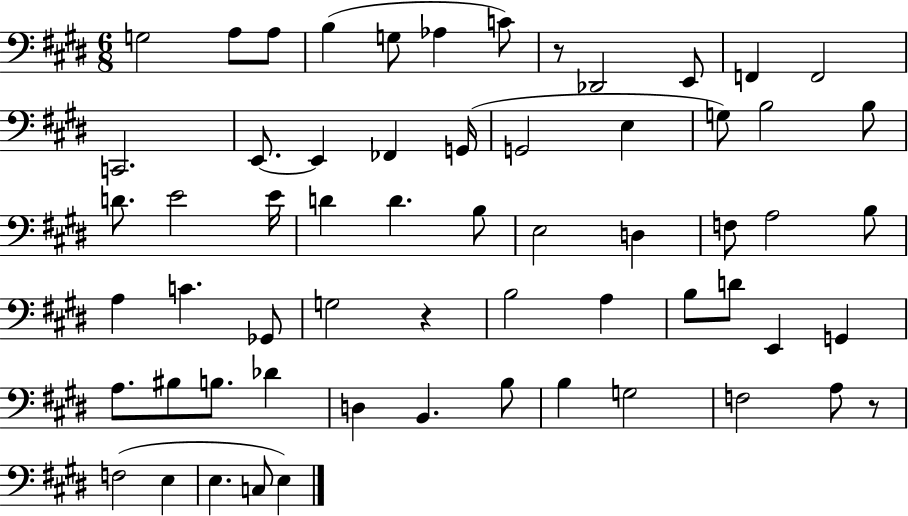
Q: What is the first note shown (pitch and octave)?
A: G3